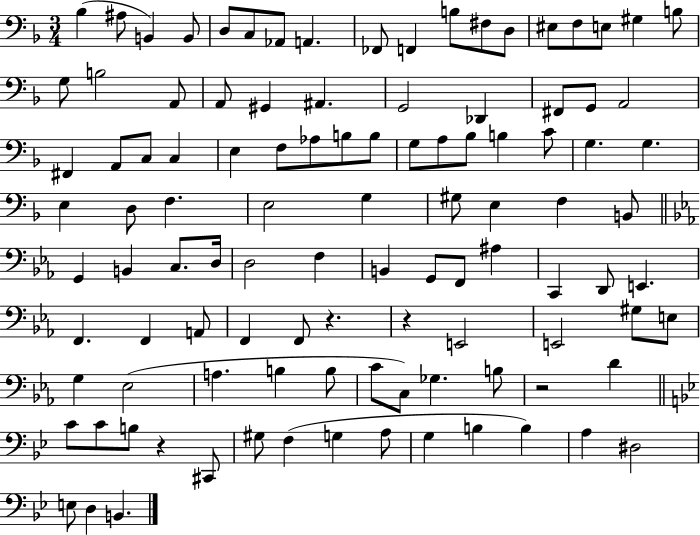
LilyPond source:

{
  \clef bass
  \numericTimeSignature
  \time 3/4
  \key f \major
  bes4( ais8 b,4) b,8 | d8 c8 aes,8 a,4. | fes,8 f,4 b8 fis8 d8 | eis8 f8 e8 gis4 b8 | \break g8 b2 a,8 | a,8 gis,4 ais,4. | g,2 des,4 | fis,8 g,8 a,2 | \break fis,4 a,8 c8 c4 | e4 f8 aes8 b8 b8 | g8 a8 bes8 b4 c'8 | g4. g4. | \break e4 d8 f4. | e2 g4 | gis8 e4 f4 b,8 | \bar "||" \break \key c \minor g,4 b,4 c8. d16 | d2 f4 | b,4 g,8 f,8 ais4 | c,4 d,8 e,4. | \break f,4. f,4 a,8 | f,4 f,8 r4. | r4 e,2 | e,2 gis8 e8 | \break g4 ees2( | a4. b4 b8 | c'8 c8) ges4. b8 | r2 d'4 | \break \bar "||" \break \key bes \major c'8 c'8 b8 r4 cis,8 | gis8 f4( g4 a8 | g4 b4 b4) | a4 dis2 | \break e8 d4 b,4. | \bar "|."
}